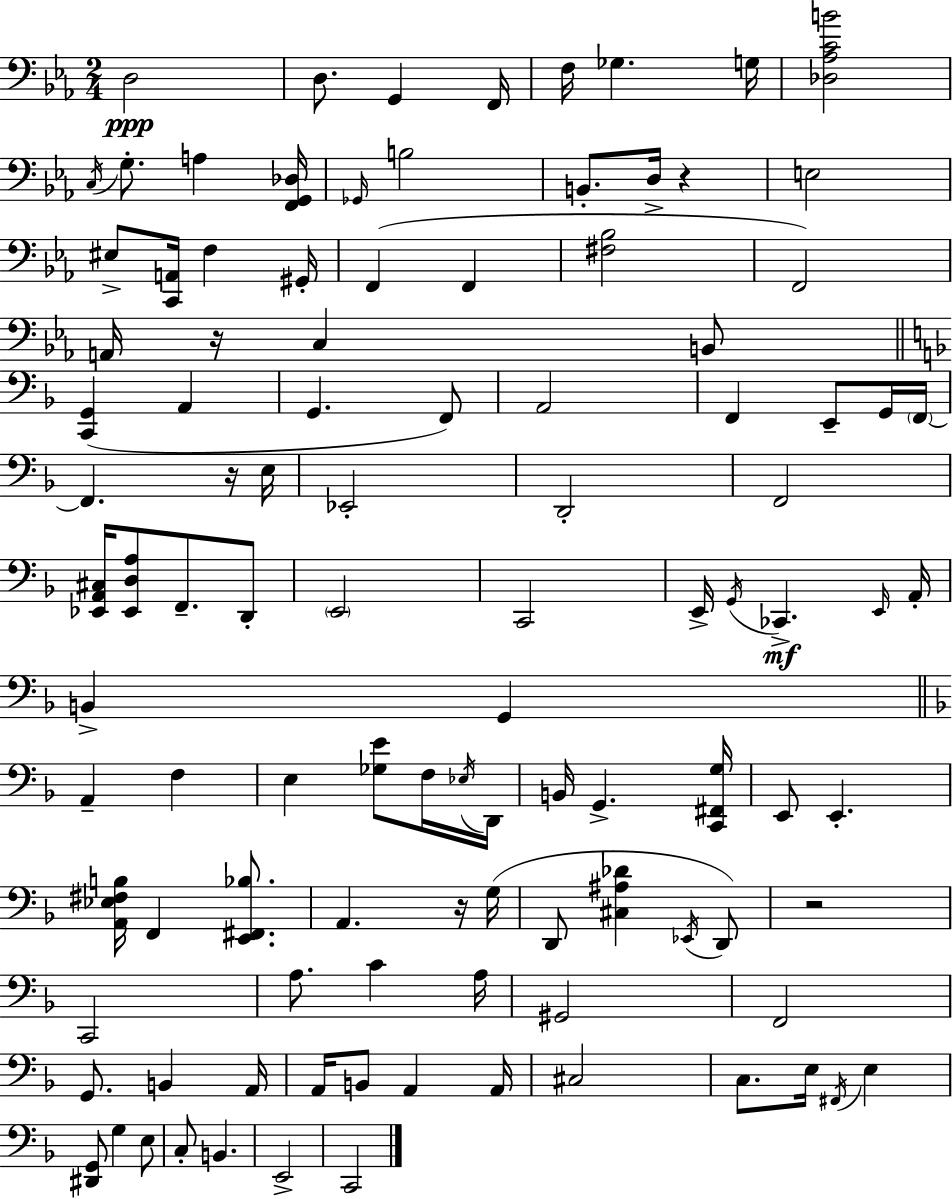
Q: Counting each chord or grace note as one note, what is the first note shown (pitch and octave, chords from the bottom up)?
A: D3